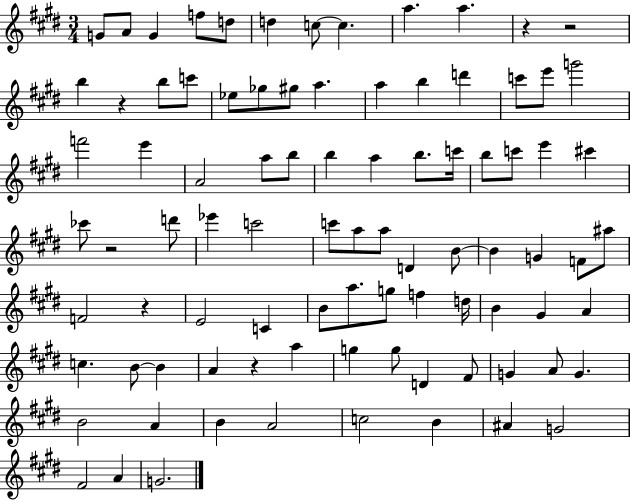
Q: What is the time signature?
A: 3/4